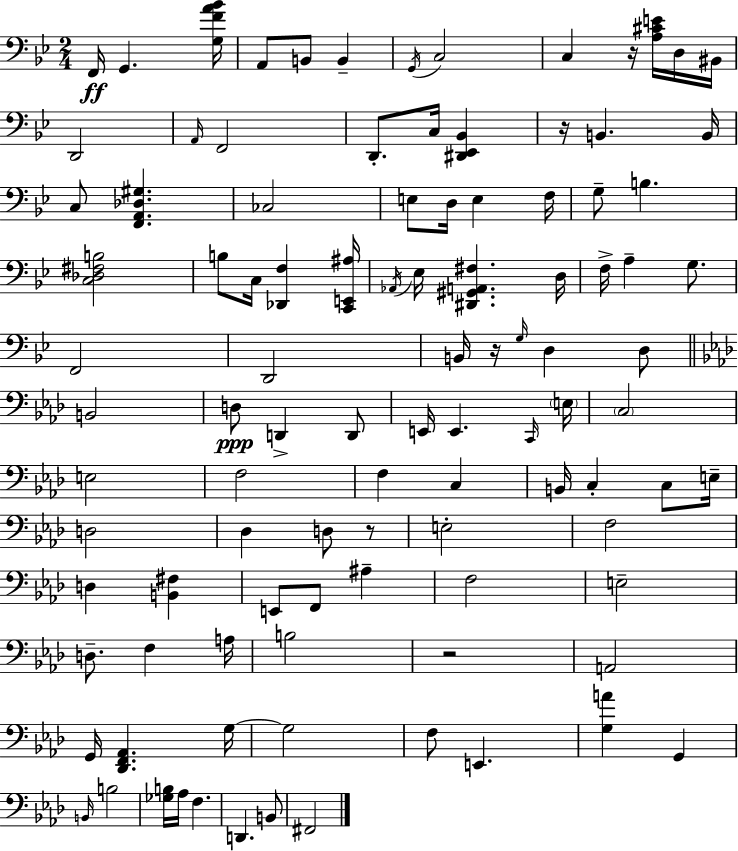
{
  \clef bass
  \numericTimeSignature
  \time 2/4
  \key bes \major
  f,16\ff g,4. <g f' a' bes'>16 | a,8 b,8 b,4-- | \acciaccatura { g,16 } c2 | c4 r16 <a cis' e'>16 d16 bis,16 | \break d,2 | \grace { a,16 } f,2 | d,8.-. c16 <dis, ees, bes,>4 | r16 b,4. b,16 | \break c8 <f, a, des gis>4. | ces2 | e8 d16 e4 f16 | g8-- b4. | \break <c des fis b>2 | b8 c16 <des, f>4 <c, e, ais>16 | \acciaccatura { aes,16 } ees16 <dis, gis, a, fis>4. d16 | f16-> a4-- g8. | \break f,2 | d,2 | b,16 r16 \grace { g16 } d4 d8 | \bar "||" \break \key aes \major b,2 | d8\ppp d,4-> d,8 | e,16 e,4. \grace { c,16 } \parenthesize e16 | \parenthesize c2 | \break e2 | f2 | f4 c4 | b,16 c4-. c8 e16-- | \break d2 | des4 d8 r8 | e2-. | f2 | \break d4 <b, fis>4 | e,8 f,8 ais4-- | f2 | e2-- | \break d8.-- f4 a16 | b2 | r2 | a,2 | \break g,16 <des, f, aes,>4. g16~ | g2 | f8 e,4. | <g a'>4 g,4 | \break \grace { b,16 } b2 | <ges b>16 aes16 f4. | d,4. b,8 | fis,2 | \break \bar "|."
}